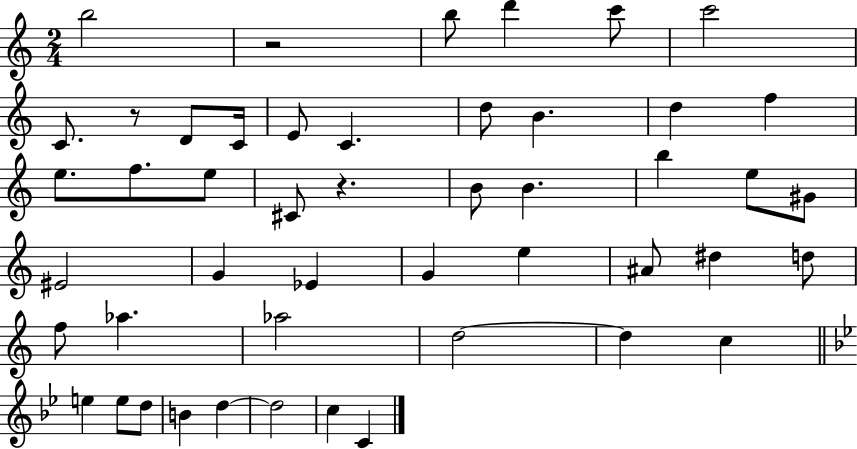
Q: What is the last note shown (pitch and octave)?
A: C4